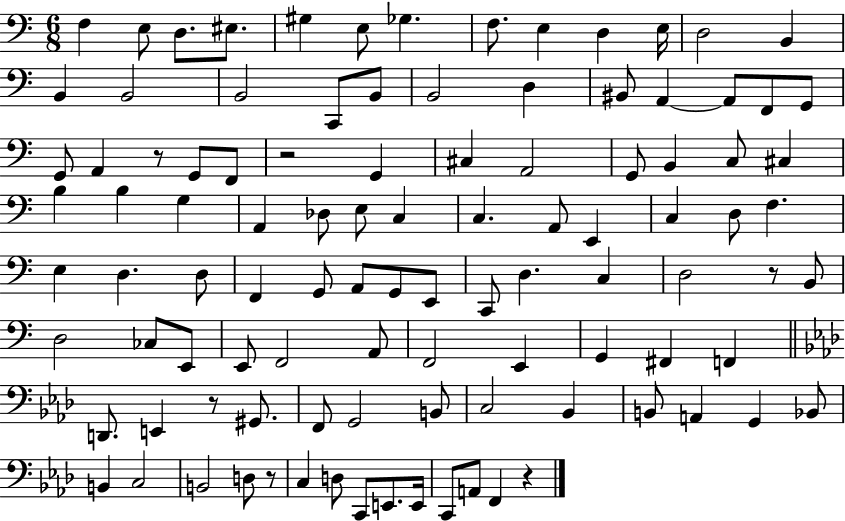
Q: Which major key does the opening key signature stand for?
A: C major